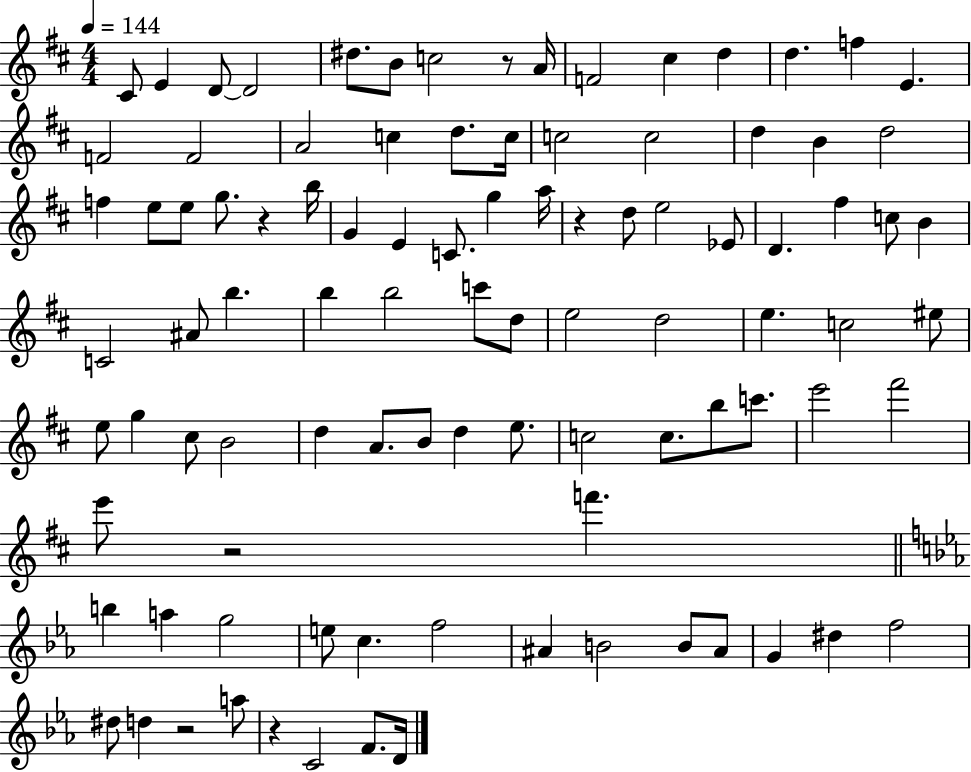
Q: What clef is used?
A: treble